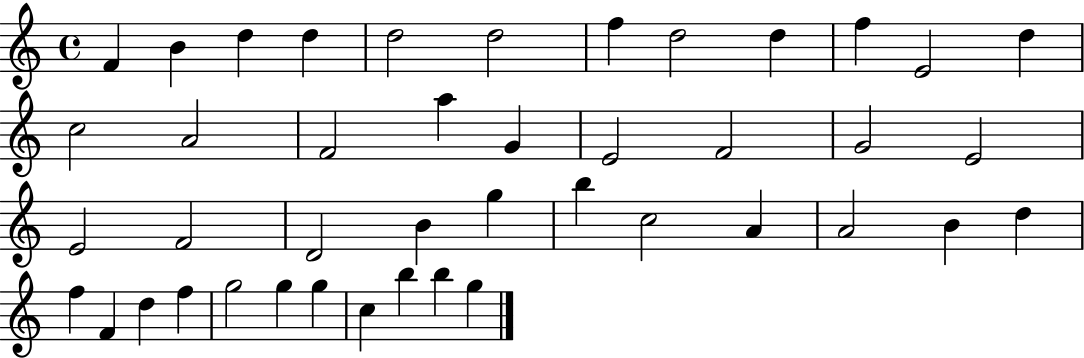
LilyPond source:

{
  \clef treble
  \time 4/4
  \defaultTimeSignature
  \key c \major
  f'4 b'4 d''4 d''4 | d''2 d''2 | f''4 d''2 d''4 | f''4 e'2 d''4 | \break c''2 a'2 | f'2 a''4 g'4 | e'2 f'2 | g'2 e'2 | \break e'2 f'2 | d'2 b'4 g''4 | b''4 c''2 a'4 | a'2 b'4 d''4 | \break f''4 f'4 d''4 f''4 | g''2 g''4 g''4 | c''4 b''4 b''4 g''4 | \bar "|."
}